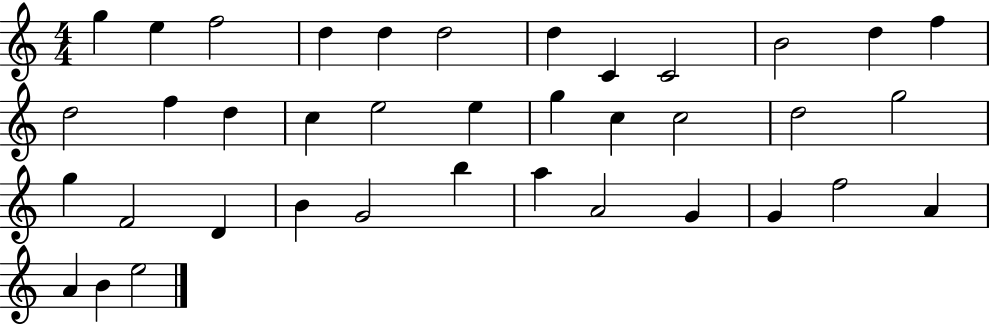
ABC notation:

X:1
T:
M:4/4
L:1/8
K:C
g2 e2 f4 | d2 d2 d4 | d2 C2 C4 | B4 d2 f2 |
d4 f2 d2 | c2 e4 e2 | g2 c2 c4 | d4 g4 |
g2 F4 D2 | B2 G4 b2 | a2 A4 G2 | G2 f4 A2 |
A2 B2 e4 |]